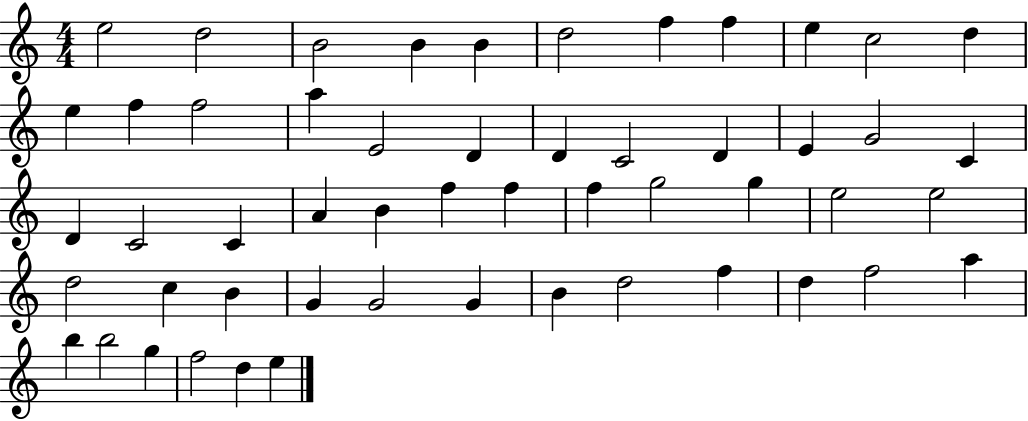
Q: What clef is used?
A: treble